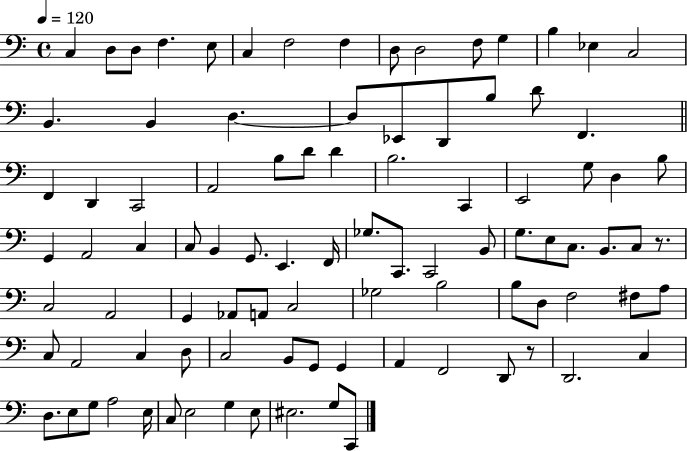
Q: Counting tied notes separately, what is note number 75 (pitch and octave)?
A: G2